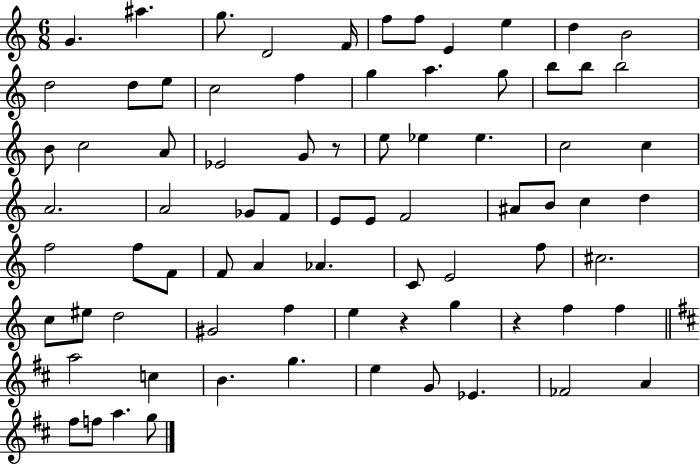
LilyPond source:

{
  \clef treble
  \numericTimeSignature
  \time 6/8
  \key c \major
  g'4. ais''4. | g''8. d'2 f'16 | f''8 f''8 e'4 e''4 | d''4 b'2 | \break d''2 d''8 e''8 | c''2 f''4 | g''4 a''4. g''8 | b''8 b''8 b''2 | \break b'8 c''2 a'8 | ees'2 g'8 r8 | e''8 ees''4 ees''4. | c''2 c''4 | \break a'2. | a'2 ges'8 f'8 | e'8 e'8 f'2 | ais'8 b'8 c''4 d''4 | \break f''2 f''8 f'8 | f'8 a'4 aes'4. | c'8 e'2 f''8 | cis''2. | \break c''8 eis''8 d''2 | gis'2 f''4 | e''4 r4 g''4 | r4 f''4 f''4 | \break \bar "||" \break \key d \major a''2 c''4 | b'4. g''4. | e''4 g'8 ees'4. | fes'2 a'4 | \break fis''8 f''8 a''4. g''8 | \bar "|."
}